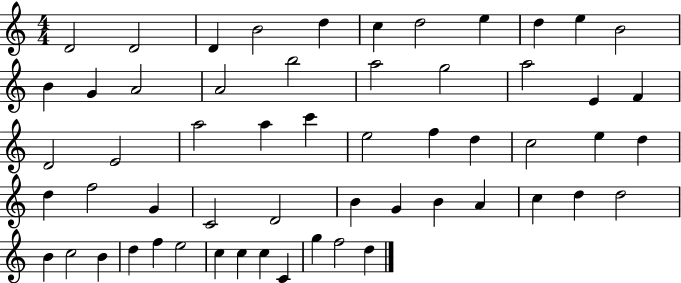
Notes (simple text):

D4/h D4/h D4/q B4/h D5/q C5/q D5/h E5/q D5/q E5/q B4/h B4/q G4/q A4/h A4/h B5/h A5/h G5/h A5/h E4/q F4/q D4/h E4/h A5/h A5/q C6/q E5/h F5/q D5/q C5/h E5/q D5/q D5/q F5/h G4/q C4/h D4/h B4/q G4/q B4/q A4/q C5/q D5/q D5/h B4/q C5/h B4/q D5/q F5/q E5/h C5/q C5/q C5/q C4/q G5/q F5/h D5/q